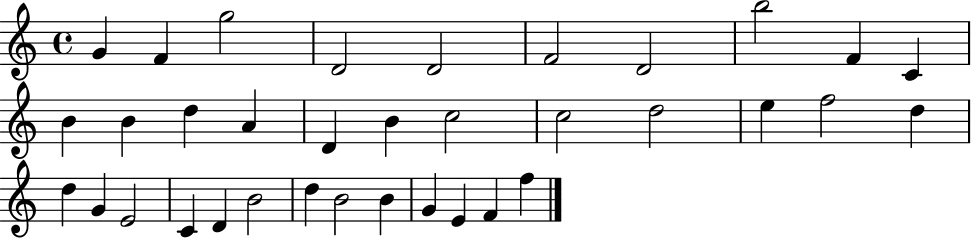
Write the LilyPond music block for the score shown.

{
  \clef treble
  \time 4/4
  \defaultTimeSignature
  \key c \major
  g'4 f'4 g''2 | d'2 d'2 | f'2 d'2 | b''2 f'4 c'4 | \break b'4 b'4 d''4 a'4 | d'4 b'4 c''2 | c''2 d''2 | e''4 f''2 d''4 | \break d''4 g'4 e'2 | c'4 d'4 b'2 | d''4 b'2 b'4 | g'4 e'4 f'4 f''4 | \break \bar "|."
}